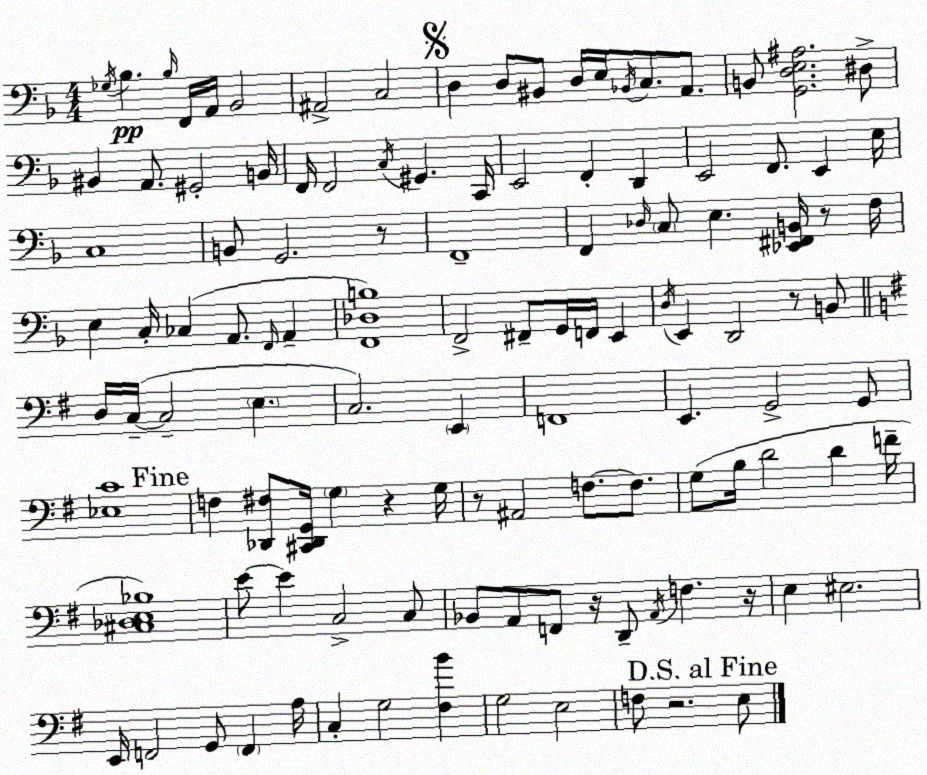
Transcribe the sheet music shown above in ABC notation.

X:1
T:
M:4/4
L:1/8
K:F clef=bass
{/_G,/2} !pp!B,3 {B,/2} F,,/2 A,,/2 B,,4 | !accent!^A,,4 C,4 !segno!| D,2 D, ^B,, D,/2 E,/2 {/_B,,/2} C,3/2 A,,3/2 | =B,, [G,,D,E,^A,]6 !accent!^D, |
^B,,2 A,,3/2 .^G,,4 =B,,/2 | F,,/2 F,,4 {/C,/2} ^G,,3 C,,/2 | E,,4 .F,,2 D,,2 | E,,4 F,,3/2 E,,2 E,/2 |
C,8 | =B,, G,,6 z | !tenuto!F,,8 | F,,2 {_D,/2} C, E,3 [_E,,^F,,=B,,]/2 z =F,/2 |
E,2 .C,/2 (_C,2 A,,3/2 {F,,/2} !tenuto!A,,2 | [F,,_D,=B,]8) | !accent!F,,4 !tenuto!^F,, G,,/2 =F,,/2 E,,2 | {/D,/2} E,,2 D,,4 z =B,, ||
K:G clef=bass
D,/2 (!tenuto!C,/2- !tenuto!C,4 E,3 | C,6) E,,2 | =F,,8 | E,,3 !accent!G,,4 G,, |
[_E,C]8 "^Fine"| =F,2 [_D,,^F,] [^C,,_D,,G,,]/2 G,2 z2 G,/2 | z ^A,,4 =F,3/2- =F,3/2 | (G, B,/2 D4 D2 !tenuto!=F/2 |
[^C,_D,E,_B,]8) | E- E2 !accent!C,4 C, | _B,, A,, =F,, z/2 !tenuto!D,, {/A,,/2} =F,3 z/2 | E,2 ^E,6 |
E,,/2 =F,,4 G,, =F,,2 A,/2 | .C,2 G,4 [F,B]2 | G,4 E,4 | =F, z6 E, "^D.S. al Fine"|]